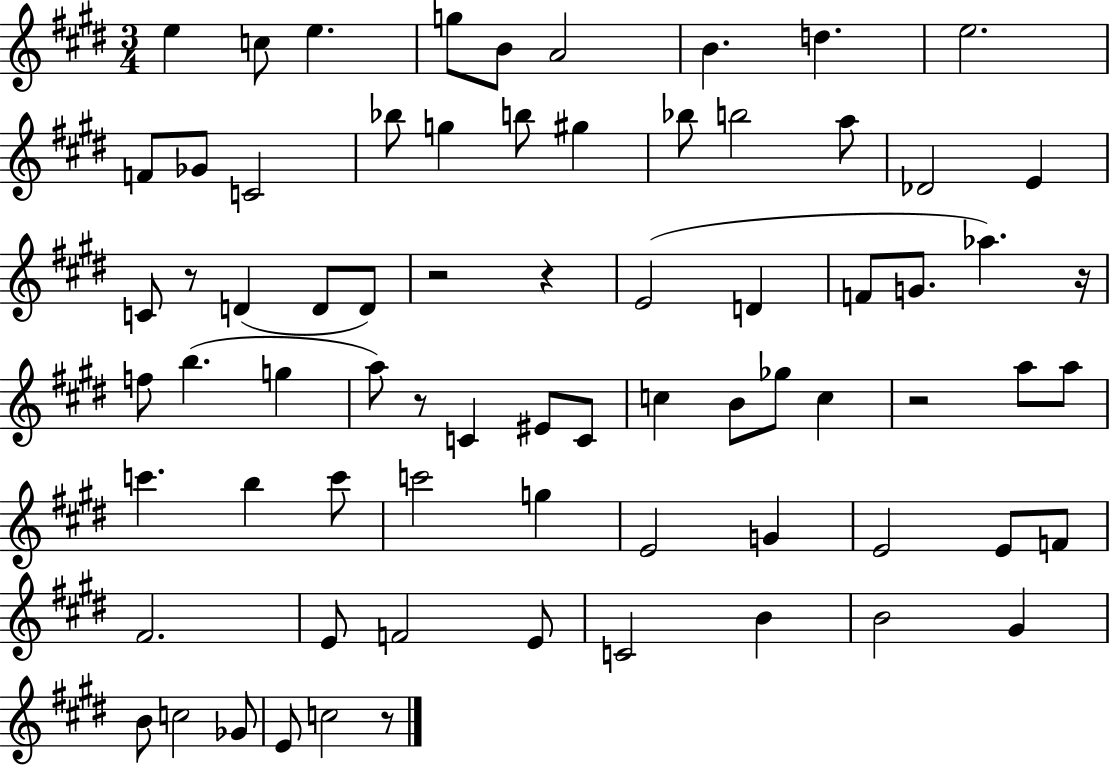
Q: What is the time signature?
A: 3/4